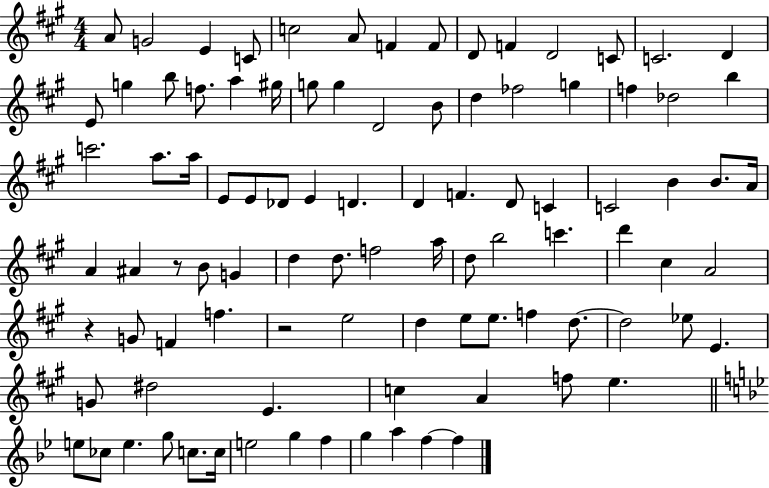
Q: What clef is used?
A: treble